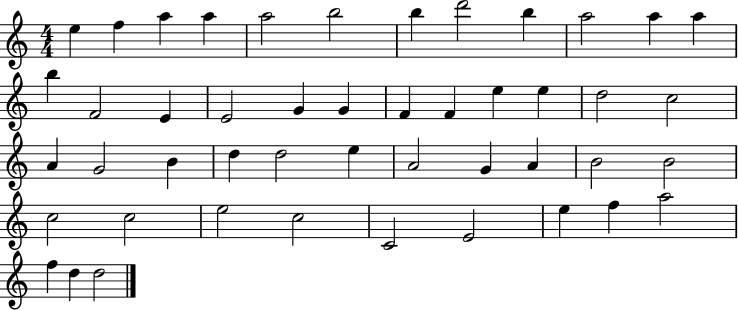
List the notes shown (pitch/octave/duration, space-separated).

E5/q F5/q A5/q A5/q A5/h B5/h B5/q D6/h B5/q A5/h A5/q A5/q B5/q F4/h E4/q E4/h G4/q G4/q F4/q F4/q E5/q E5/q D5/h C5/h A4/q G4/h B4/q D5/q D5/h E5/q A4/h G4/q A4/q B4/h B4/h C5/h C5/h E5/h C5/h C4/h E4/h E5/q F5/q A5/h F5/q D5/q D5/h